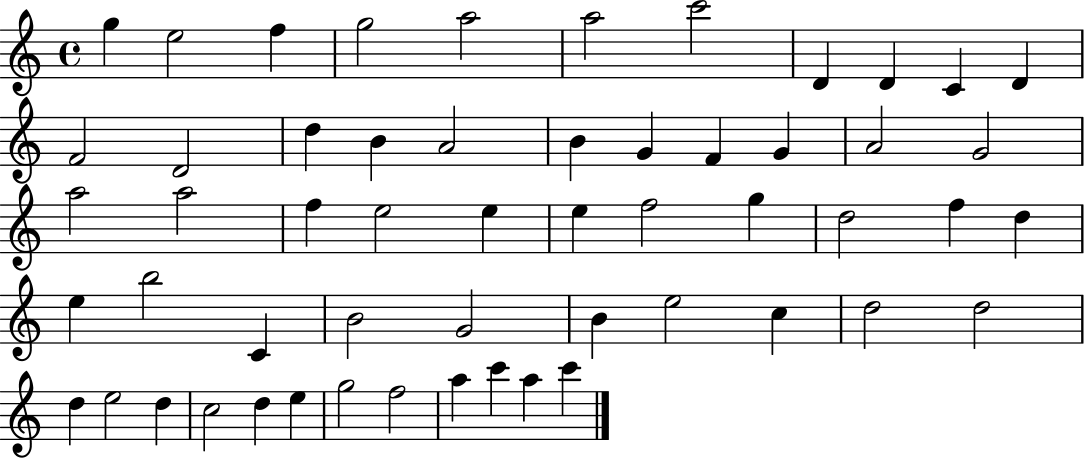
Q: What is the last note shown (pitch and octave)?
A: C6